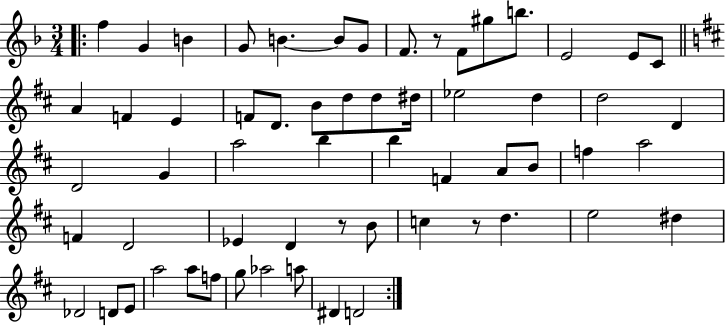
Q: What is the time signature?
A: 3/4